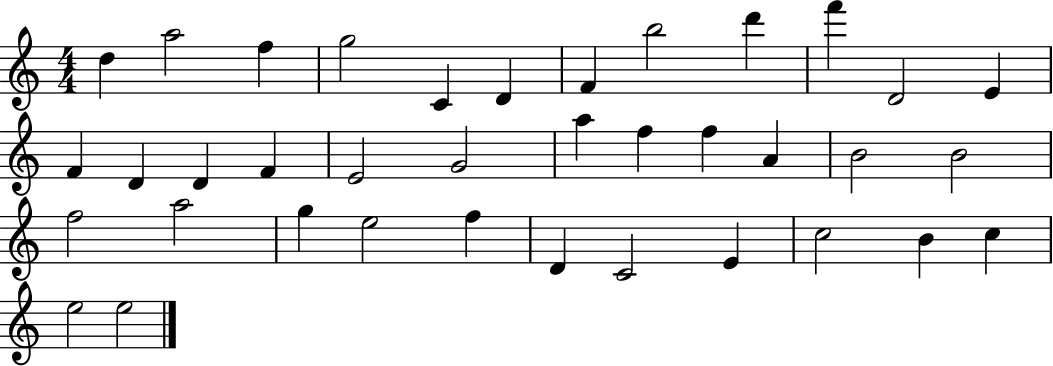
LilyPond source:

{
  \clef treble
  \numericTimeSignature
  \time 4/4
  \key c \major
  d''4 a''2 f''4 | g''2 c'4 d'4 | f'4 b''2 d'''4 | f'''4 d'2 e'4 | \break f'4 d'4 d'4 f'4 | e'2 g'2 | a''4 f''4 f''4 a'4 | b'2 b'2 | \break f''2 a''2 | g''4 e''2 f''4 | d'4 c'2 e'4 | c''2 b'4 c''4 | \break e''2 e''2 | \bar "|."
}